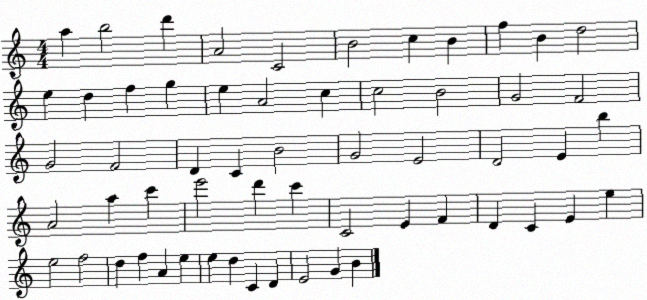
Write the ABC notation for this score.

X:1
T:
M:4/4
L:1/8
K:C
a2 b4 d'2 | A4 C4 | B4 c2 B2 | f2 B2 d4 |
e2 d2 f2 g2 | e2 A4 c2 | c4 B4 | G4 F4 |
G4 F4 | D2 C2 B4 | G4 E4 | D4 E2 b2 |
A4 a2 c'2 | e'4 d'2 c'2 | C4 E2 F2 | D2 C2 E2 e2 |
e4 f4 | d2 f2 A2 e2 | e2 d2 C2 D2 | E4 G2 B2 |]